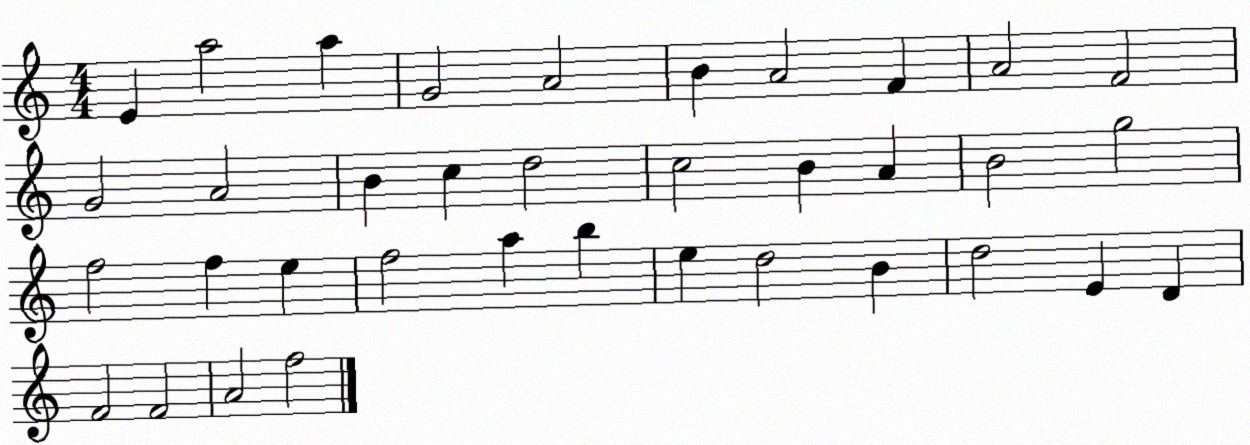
X:1
T:
M:4/4
L:1/8
K:C
E2 a4 a2 | G4 A4 | B2 A4 F2 | A4 F4 |
G4 A4 | B2 c2 d4 | c4 B2 A2 | B4 g4 |
f4 f2 e2 | f4 a2 b2 | e2 d4 B2 | d4 E2 D2 |
F4 F4 | A4 f4 |]